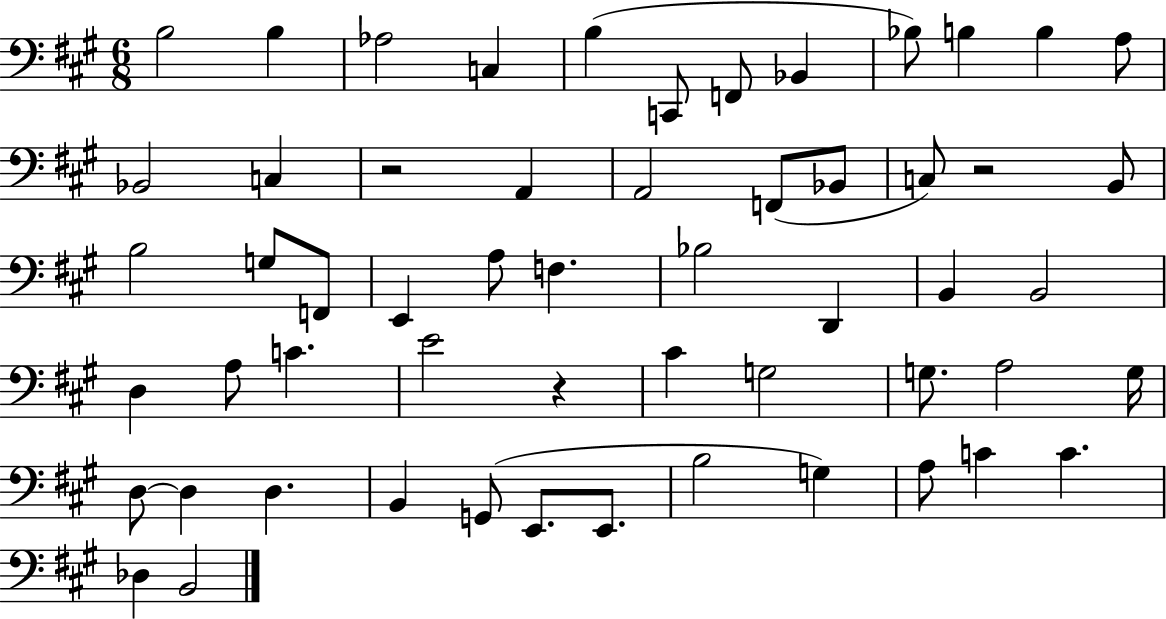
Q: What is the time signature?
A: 6/8